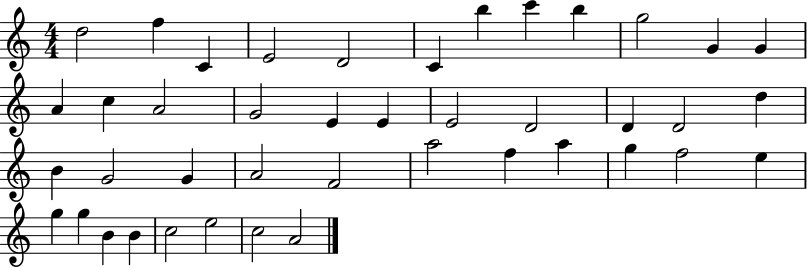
D5/h F5/q C4/q E4/h D4/h C4/q B5/q C6/q B5/q G5/h G4/q G4/q A4/q C5/q A4/h G4/h E4/q E4/q E4/h D4/h D4/q D4/h D5/q B4/q G4/h G4/q A4/h F4/h A5/h F5/q A5/q G5/q F5/h E5/q G5/q G5/q B4/q B4/q C5/h E5/h C5/h A4/h